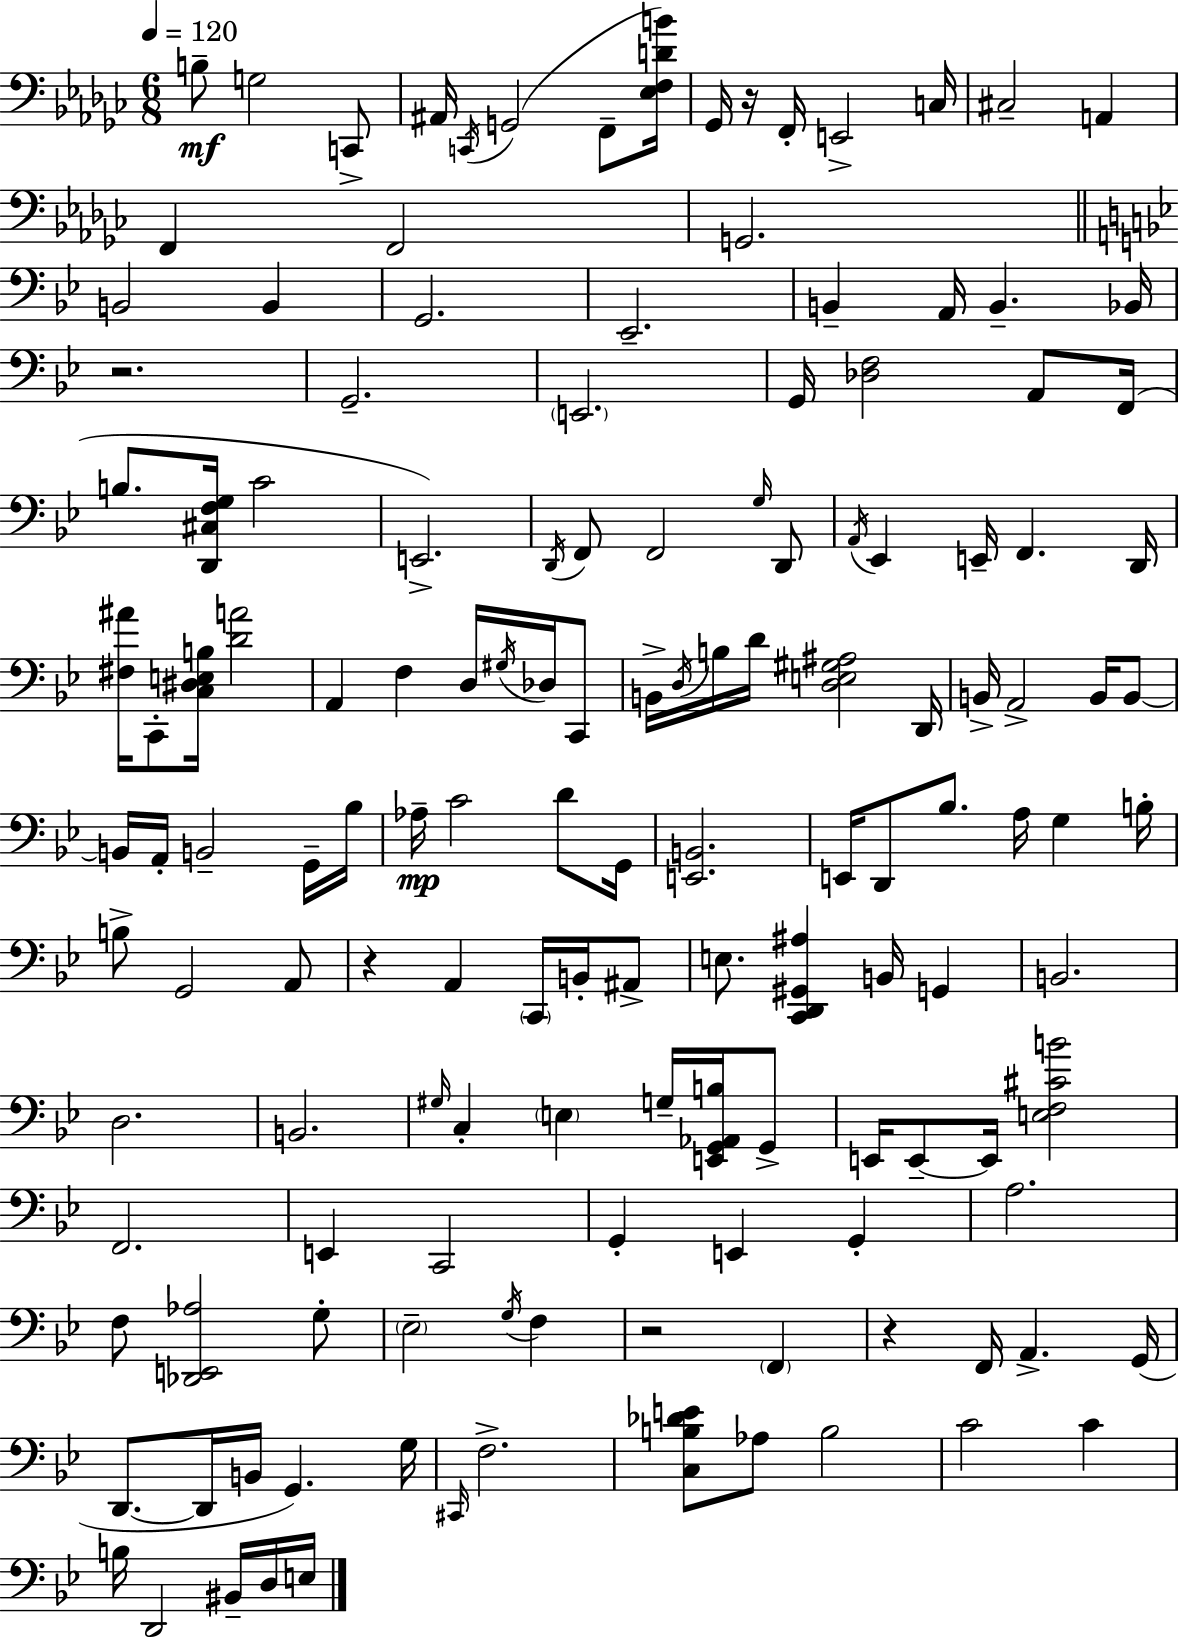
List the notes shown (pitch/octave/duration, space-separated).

B3/e G3/h C2/e A#2/s {C2/s} G2/h F2/e [Eb3,F3,D4,B4]/s Gb2/s R/s F2/s E2/h C3/s C#3/h A2/q F2/q F2/h G2/h. B2/h B2/q G2/h. Eb2/h. B2/q A2/s B2/q. Bb2/s R/h. G2/h. E2/h. G2/s [Db3,F3]/h A2/e F2/s B3/e. [D2,C#3,F3,G3]/s C4/h E2/h. {D2/s} F2/e F2/h {G3/s} D2/e {A2/s} Eb2/q E2/s F2/q. D2/s [F#3,A#4]/s C2/e [C3,D#3,E3,B3]/s [D4,A4]/h A2/q F3/q D3/s {G#3/s} Db3/s C2/e B2/s {D3/s} B3/s D4/s [D3,E3,G#3,A#3]/h D2/s B2/s A2/h B2/s B2/e B2/s A2/s B2/h G2/s Bb3/s Ab3/s C4/h D4/e G2/s [E2,B2]/h. E2/s D2/e Bb3/e. A3/s G3/q B3/s B3/e G2/h A2/e R/q A2/q C2/s B2/s A#2/e E3/e. [C2,D2,G#2,A#3]/q B2/s G2/q B2/h. D3/h. B2/h. {G#3/s} C3/q E3/q G3/s [E2,G2,Ab2,B3]/s G2/e E2/s E2/e E2/s [E3,F3,C#4,B4]/h F2/h. E2/q C2/h G2/q E2/q G2/q A3/h. F3/e [Db2,E2,Ab3]/h G3/e Eb3/h {G3/s} F3/q R/h F2/q R/q F2/s A2/q. G2/s D2/e. D2/s B2/s G2/q. G3/s {C#2/s} F3/h. [C3,B3,Db4,E4]/e Ab3/e B3/h C4/h C4/q B3/s D2/h B#2/s D3/s E3/s